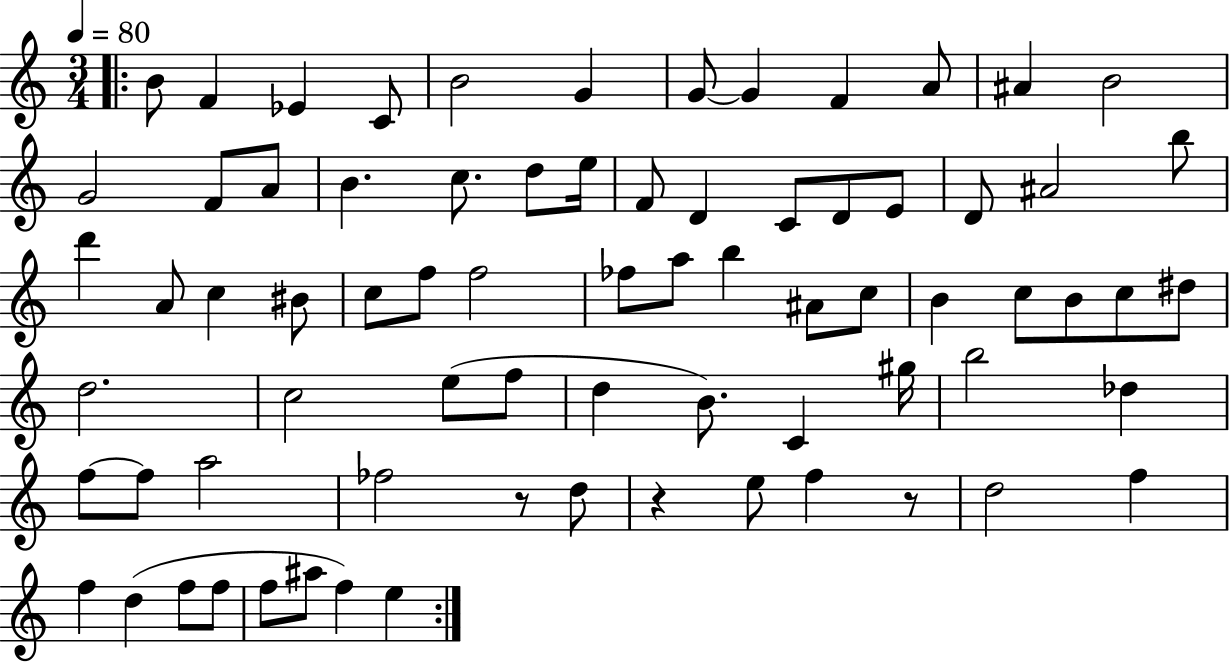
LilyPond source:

{
  \clef treble
  \numericTimeSignature
  \time 3/4
  \key c \major
  \tempo 4 = 80
  \repeat volta 2 { \bar ".|:" b'8 f'4 ees'4 c'8 | b'2 g'4 | g'8~ g'4 f'4 a'8 | ais'4 b'2 | \break g'2 f'8 a'8 | b'4. c''8. d''8 e''16 | f'8 d'4 c'8 d'8 e'8 | d'8 ais'2 b''8 | \break d'''4 a'8 c''4 bis'8 | c''8 f''8 f''2 | fes''8 a''8 b''4 ais'8 c''8 | b'4 c''8 b'8 c''8 dis''8 | \break d''2. | c''2 e''8( f''8 | d''4 b'8.) c'4 gis''16 | b''2 des''4 | \break f''8~ f''8 a''2 | fes''2 r8 d''8 | r4 e''8 f''4 r8 | d''2 f''4 | \break f''4 d''4( f''8 f''8 | f''8 ais''8 f''4) e''4 | }
}